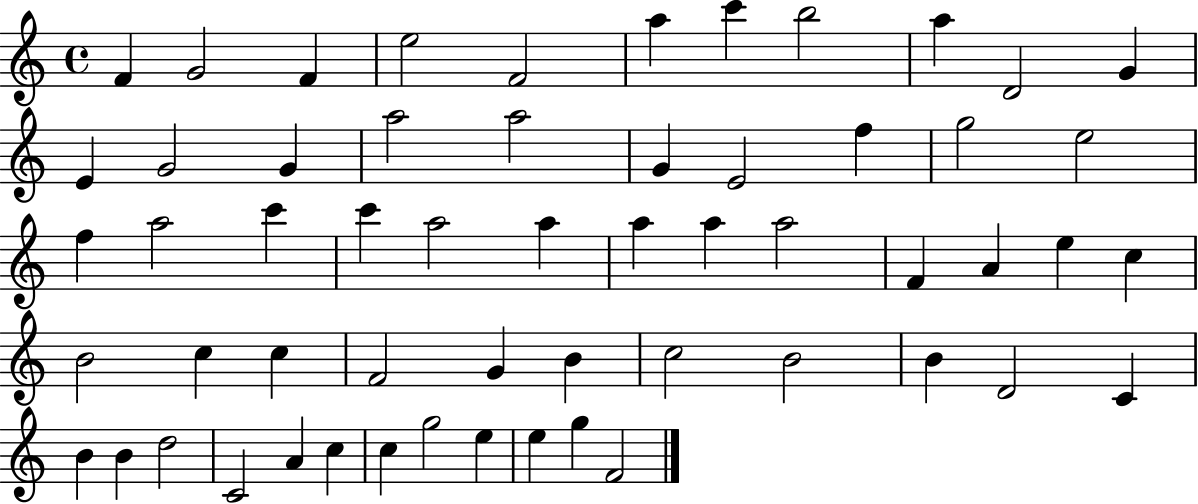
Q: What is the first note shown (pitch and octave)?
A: F4